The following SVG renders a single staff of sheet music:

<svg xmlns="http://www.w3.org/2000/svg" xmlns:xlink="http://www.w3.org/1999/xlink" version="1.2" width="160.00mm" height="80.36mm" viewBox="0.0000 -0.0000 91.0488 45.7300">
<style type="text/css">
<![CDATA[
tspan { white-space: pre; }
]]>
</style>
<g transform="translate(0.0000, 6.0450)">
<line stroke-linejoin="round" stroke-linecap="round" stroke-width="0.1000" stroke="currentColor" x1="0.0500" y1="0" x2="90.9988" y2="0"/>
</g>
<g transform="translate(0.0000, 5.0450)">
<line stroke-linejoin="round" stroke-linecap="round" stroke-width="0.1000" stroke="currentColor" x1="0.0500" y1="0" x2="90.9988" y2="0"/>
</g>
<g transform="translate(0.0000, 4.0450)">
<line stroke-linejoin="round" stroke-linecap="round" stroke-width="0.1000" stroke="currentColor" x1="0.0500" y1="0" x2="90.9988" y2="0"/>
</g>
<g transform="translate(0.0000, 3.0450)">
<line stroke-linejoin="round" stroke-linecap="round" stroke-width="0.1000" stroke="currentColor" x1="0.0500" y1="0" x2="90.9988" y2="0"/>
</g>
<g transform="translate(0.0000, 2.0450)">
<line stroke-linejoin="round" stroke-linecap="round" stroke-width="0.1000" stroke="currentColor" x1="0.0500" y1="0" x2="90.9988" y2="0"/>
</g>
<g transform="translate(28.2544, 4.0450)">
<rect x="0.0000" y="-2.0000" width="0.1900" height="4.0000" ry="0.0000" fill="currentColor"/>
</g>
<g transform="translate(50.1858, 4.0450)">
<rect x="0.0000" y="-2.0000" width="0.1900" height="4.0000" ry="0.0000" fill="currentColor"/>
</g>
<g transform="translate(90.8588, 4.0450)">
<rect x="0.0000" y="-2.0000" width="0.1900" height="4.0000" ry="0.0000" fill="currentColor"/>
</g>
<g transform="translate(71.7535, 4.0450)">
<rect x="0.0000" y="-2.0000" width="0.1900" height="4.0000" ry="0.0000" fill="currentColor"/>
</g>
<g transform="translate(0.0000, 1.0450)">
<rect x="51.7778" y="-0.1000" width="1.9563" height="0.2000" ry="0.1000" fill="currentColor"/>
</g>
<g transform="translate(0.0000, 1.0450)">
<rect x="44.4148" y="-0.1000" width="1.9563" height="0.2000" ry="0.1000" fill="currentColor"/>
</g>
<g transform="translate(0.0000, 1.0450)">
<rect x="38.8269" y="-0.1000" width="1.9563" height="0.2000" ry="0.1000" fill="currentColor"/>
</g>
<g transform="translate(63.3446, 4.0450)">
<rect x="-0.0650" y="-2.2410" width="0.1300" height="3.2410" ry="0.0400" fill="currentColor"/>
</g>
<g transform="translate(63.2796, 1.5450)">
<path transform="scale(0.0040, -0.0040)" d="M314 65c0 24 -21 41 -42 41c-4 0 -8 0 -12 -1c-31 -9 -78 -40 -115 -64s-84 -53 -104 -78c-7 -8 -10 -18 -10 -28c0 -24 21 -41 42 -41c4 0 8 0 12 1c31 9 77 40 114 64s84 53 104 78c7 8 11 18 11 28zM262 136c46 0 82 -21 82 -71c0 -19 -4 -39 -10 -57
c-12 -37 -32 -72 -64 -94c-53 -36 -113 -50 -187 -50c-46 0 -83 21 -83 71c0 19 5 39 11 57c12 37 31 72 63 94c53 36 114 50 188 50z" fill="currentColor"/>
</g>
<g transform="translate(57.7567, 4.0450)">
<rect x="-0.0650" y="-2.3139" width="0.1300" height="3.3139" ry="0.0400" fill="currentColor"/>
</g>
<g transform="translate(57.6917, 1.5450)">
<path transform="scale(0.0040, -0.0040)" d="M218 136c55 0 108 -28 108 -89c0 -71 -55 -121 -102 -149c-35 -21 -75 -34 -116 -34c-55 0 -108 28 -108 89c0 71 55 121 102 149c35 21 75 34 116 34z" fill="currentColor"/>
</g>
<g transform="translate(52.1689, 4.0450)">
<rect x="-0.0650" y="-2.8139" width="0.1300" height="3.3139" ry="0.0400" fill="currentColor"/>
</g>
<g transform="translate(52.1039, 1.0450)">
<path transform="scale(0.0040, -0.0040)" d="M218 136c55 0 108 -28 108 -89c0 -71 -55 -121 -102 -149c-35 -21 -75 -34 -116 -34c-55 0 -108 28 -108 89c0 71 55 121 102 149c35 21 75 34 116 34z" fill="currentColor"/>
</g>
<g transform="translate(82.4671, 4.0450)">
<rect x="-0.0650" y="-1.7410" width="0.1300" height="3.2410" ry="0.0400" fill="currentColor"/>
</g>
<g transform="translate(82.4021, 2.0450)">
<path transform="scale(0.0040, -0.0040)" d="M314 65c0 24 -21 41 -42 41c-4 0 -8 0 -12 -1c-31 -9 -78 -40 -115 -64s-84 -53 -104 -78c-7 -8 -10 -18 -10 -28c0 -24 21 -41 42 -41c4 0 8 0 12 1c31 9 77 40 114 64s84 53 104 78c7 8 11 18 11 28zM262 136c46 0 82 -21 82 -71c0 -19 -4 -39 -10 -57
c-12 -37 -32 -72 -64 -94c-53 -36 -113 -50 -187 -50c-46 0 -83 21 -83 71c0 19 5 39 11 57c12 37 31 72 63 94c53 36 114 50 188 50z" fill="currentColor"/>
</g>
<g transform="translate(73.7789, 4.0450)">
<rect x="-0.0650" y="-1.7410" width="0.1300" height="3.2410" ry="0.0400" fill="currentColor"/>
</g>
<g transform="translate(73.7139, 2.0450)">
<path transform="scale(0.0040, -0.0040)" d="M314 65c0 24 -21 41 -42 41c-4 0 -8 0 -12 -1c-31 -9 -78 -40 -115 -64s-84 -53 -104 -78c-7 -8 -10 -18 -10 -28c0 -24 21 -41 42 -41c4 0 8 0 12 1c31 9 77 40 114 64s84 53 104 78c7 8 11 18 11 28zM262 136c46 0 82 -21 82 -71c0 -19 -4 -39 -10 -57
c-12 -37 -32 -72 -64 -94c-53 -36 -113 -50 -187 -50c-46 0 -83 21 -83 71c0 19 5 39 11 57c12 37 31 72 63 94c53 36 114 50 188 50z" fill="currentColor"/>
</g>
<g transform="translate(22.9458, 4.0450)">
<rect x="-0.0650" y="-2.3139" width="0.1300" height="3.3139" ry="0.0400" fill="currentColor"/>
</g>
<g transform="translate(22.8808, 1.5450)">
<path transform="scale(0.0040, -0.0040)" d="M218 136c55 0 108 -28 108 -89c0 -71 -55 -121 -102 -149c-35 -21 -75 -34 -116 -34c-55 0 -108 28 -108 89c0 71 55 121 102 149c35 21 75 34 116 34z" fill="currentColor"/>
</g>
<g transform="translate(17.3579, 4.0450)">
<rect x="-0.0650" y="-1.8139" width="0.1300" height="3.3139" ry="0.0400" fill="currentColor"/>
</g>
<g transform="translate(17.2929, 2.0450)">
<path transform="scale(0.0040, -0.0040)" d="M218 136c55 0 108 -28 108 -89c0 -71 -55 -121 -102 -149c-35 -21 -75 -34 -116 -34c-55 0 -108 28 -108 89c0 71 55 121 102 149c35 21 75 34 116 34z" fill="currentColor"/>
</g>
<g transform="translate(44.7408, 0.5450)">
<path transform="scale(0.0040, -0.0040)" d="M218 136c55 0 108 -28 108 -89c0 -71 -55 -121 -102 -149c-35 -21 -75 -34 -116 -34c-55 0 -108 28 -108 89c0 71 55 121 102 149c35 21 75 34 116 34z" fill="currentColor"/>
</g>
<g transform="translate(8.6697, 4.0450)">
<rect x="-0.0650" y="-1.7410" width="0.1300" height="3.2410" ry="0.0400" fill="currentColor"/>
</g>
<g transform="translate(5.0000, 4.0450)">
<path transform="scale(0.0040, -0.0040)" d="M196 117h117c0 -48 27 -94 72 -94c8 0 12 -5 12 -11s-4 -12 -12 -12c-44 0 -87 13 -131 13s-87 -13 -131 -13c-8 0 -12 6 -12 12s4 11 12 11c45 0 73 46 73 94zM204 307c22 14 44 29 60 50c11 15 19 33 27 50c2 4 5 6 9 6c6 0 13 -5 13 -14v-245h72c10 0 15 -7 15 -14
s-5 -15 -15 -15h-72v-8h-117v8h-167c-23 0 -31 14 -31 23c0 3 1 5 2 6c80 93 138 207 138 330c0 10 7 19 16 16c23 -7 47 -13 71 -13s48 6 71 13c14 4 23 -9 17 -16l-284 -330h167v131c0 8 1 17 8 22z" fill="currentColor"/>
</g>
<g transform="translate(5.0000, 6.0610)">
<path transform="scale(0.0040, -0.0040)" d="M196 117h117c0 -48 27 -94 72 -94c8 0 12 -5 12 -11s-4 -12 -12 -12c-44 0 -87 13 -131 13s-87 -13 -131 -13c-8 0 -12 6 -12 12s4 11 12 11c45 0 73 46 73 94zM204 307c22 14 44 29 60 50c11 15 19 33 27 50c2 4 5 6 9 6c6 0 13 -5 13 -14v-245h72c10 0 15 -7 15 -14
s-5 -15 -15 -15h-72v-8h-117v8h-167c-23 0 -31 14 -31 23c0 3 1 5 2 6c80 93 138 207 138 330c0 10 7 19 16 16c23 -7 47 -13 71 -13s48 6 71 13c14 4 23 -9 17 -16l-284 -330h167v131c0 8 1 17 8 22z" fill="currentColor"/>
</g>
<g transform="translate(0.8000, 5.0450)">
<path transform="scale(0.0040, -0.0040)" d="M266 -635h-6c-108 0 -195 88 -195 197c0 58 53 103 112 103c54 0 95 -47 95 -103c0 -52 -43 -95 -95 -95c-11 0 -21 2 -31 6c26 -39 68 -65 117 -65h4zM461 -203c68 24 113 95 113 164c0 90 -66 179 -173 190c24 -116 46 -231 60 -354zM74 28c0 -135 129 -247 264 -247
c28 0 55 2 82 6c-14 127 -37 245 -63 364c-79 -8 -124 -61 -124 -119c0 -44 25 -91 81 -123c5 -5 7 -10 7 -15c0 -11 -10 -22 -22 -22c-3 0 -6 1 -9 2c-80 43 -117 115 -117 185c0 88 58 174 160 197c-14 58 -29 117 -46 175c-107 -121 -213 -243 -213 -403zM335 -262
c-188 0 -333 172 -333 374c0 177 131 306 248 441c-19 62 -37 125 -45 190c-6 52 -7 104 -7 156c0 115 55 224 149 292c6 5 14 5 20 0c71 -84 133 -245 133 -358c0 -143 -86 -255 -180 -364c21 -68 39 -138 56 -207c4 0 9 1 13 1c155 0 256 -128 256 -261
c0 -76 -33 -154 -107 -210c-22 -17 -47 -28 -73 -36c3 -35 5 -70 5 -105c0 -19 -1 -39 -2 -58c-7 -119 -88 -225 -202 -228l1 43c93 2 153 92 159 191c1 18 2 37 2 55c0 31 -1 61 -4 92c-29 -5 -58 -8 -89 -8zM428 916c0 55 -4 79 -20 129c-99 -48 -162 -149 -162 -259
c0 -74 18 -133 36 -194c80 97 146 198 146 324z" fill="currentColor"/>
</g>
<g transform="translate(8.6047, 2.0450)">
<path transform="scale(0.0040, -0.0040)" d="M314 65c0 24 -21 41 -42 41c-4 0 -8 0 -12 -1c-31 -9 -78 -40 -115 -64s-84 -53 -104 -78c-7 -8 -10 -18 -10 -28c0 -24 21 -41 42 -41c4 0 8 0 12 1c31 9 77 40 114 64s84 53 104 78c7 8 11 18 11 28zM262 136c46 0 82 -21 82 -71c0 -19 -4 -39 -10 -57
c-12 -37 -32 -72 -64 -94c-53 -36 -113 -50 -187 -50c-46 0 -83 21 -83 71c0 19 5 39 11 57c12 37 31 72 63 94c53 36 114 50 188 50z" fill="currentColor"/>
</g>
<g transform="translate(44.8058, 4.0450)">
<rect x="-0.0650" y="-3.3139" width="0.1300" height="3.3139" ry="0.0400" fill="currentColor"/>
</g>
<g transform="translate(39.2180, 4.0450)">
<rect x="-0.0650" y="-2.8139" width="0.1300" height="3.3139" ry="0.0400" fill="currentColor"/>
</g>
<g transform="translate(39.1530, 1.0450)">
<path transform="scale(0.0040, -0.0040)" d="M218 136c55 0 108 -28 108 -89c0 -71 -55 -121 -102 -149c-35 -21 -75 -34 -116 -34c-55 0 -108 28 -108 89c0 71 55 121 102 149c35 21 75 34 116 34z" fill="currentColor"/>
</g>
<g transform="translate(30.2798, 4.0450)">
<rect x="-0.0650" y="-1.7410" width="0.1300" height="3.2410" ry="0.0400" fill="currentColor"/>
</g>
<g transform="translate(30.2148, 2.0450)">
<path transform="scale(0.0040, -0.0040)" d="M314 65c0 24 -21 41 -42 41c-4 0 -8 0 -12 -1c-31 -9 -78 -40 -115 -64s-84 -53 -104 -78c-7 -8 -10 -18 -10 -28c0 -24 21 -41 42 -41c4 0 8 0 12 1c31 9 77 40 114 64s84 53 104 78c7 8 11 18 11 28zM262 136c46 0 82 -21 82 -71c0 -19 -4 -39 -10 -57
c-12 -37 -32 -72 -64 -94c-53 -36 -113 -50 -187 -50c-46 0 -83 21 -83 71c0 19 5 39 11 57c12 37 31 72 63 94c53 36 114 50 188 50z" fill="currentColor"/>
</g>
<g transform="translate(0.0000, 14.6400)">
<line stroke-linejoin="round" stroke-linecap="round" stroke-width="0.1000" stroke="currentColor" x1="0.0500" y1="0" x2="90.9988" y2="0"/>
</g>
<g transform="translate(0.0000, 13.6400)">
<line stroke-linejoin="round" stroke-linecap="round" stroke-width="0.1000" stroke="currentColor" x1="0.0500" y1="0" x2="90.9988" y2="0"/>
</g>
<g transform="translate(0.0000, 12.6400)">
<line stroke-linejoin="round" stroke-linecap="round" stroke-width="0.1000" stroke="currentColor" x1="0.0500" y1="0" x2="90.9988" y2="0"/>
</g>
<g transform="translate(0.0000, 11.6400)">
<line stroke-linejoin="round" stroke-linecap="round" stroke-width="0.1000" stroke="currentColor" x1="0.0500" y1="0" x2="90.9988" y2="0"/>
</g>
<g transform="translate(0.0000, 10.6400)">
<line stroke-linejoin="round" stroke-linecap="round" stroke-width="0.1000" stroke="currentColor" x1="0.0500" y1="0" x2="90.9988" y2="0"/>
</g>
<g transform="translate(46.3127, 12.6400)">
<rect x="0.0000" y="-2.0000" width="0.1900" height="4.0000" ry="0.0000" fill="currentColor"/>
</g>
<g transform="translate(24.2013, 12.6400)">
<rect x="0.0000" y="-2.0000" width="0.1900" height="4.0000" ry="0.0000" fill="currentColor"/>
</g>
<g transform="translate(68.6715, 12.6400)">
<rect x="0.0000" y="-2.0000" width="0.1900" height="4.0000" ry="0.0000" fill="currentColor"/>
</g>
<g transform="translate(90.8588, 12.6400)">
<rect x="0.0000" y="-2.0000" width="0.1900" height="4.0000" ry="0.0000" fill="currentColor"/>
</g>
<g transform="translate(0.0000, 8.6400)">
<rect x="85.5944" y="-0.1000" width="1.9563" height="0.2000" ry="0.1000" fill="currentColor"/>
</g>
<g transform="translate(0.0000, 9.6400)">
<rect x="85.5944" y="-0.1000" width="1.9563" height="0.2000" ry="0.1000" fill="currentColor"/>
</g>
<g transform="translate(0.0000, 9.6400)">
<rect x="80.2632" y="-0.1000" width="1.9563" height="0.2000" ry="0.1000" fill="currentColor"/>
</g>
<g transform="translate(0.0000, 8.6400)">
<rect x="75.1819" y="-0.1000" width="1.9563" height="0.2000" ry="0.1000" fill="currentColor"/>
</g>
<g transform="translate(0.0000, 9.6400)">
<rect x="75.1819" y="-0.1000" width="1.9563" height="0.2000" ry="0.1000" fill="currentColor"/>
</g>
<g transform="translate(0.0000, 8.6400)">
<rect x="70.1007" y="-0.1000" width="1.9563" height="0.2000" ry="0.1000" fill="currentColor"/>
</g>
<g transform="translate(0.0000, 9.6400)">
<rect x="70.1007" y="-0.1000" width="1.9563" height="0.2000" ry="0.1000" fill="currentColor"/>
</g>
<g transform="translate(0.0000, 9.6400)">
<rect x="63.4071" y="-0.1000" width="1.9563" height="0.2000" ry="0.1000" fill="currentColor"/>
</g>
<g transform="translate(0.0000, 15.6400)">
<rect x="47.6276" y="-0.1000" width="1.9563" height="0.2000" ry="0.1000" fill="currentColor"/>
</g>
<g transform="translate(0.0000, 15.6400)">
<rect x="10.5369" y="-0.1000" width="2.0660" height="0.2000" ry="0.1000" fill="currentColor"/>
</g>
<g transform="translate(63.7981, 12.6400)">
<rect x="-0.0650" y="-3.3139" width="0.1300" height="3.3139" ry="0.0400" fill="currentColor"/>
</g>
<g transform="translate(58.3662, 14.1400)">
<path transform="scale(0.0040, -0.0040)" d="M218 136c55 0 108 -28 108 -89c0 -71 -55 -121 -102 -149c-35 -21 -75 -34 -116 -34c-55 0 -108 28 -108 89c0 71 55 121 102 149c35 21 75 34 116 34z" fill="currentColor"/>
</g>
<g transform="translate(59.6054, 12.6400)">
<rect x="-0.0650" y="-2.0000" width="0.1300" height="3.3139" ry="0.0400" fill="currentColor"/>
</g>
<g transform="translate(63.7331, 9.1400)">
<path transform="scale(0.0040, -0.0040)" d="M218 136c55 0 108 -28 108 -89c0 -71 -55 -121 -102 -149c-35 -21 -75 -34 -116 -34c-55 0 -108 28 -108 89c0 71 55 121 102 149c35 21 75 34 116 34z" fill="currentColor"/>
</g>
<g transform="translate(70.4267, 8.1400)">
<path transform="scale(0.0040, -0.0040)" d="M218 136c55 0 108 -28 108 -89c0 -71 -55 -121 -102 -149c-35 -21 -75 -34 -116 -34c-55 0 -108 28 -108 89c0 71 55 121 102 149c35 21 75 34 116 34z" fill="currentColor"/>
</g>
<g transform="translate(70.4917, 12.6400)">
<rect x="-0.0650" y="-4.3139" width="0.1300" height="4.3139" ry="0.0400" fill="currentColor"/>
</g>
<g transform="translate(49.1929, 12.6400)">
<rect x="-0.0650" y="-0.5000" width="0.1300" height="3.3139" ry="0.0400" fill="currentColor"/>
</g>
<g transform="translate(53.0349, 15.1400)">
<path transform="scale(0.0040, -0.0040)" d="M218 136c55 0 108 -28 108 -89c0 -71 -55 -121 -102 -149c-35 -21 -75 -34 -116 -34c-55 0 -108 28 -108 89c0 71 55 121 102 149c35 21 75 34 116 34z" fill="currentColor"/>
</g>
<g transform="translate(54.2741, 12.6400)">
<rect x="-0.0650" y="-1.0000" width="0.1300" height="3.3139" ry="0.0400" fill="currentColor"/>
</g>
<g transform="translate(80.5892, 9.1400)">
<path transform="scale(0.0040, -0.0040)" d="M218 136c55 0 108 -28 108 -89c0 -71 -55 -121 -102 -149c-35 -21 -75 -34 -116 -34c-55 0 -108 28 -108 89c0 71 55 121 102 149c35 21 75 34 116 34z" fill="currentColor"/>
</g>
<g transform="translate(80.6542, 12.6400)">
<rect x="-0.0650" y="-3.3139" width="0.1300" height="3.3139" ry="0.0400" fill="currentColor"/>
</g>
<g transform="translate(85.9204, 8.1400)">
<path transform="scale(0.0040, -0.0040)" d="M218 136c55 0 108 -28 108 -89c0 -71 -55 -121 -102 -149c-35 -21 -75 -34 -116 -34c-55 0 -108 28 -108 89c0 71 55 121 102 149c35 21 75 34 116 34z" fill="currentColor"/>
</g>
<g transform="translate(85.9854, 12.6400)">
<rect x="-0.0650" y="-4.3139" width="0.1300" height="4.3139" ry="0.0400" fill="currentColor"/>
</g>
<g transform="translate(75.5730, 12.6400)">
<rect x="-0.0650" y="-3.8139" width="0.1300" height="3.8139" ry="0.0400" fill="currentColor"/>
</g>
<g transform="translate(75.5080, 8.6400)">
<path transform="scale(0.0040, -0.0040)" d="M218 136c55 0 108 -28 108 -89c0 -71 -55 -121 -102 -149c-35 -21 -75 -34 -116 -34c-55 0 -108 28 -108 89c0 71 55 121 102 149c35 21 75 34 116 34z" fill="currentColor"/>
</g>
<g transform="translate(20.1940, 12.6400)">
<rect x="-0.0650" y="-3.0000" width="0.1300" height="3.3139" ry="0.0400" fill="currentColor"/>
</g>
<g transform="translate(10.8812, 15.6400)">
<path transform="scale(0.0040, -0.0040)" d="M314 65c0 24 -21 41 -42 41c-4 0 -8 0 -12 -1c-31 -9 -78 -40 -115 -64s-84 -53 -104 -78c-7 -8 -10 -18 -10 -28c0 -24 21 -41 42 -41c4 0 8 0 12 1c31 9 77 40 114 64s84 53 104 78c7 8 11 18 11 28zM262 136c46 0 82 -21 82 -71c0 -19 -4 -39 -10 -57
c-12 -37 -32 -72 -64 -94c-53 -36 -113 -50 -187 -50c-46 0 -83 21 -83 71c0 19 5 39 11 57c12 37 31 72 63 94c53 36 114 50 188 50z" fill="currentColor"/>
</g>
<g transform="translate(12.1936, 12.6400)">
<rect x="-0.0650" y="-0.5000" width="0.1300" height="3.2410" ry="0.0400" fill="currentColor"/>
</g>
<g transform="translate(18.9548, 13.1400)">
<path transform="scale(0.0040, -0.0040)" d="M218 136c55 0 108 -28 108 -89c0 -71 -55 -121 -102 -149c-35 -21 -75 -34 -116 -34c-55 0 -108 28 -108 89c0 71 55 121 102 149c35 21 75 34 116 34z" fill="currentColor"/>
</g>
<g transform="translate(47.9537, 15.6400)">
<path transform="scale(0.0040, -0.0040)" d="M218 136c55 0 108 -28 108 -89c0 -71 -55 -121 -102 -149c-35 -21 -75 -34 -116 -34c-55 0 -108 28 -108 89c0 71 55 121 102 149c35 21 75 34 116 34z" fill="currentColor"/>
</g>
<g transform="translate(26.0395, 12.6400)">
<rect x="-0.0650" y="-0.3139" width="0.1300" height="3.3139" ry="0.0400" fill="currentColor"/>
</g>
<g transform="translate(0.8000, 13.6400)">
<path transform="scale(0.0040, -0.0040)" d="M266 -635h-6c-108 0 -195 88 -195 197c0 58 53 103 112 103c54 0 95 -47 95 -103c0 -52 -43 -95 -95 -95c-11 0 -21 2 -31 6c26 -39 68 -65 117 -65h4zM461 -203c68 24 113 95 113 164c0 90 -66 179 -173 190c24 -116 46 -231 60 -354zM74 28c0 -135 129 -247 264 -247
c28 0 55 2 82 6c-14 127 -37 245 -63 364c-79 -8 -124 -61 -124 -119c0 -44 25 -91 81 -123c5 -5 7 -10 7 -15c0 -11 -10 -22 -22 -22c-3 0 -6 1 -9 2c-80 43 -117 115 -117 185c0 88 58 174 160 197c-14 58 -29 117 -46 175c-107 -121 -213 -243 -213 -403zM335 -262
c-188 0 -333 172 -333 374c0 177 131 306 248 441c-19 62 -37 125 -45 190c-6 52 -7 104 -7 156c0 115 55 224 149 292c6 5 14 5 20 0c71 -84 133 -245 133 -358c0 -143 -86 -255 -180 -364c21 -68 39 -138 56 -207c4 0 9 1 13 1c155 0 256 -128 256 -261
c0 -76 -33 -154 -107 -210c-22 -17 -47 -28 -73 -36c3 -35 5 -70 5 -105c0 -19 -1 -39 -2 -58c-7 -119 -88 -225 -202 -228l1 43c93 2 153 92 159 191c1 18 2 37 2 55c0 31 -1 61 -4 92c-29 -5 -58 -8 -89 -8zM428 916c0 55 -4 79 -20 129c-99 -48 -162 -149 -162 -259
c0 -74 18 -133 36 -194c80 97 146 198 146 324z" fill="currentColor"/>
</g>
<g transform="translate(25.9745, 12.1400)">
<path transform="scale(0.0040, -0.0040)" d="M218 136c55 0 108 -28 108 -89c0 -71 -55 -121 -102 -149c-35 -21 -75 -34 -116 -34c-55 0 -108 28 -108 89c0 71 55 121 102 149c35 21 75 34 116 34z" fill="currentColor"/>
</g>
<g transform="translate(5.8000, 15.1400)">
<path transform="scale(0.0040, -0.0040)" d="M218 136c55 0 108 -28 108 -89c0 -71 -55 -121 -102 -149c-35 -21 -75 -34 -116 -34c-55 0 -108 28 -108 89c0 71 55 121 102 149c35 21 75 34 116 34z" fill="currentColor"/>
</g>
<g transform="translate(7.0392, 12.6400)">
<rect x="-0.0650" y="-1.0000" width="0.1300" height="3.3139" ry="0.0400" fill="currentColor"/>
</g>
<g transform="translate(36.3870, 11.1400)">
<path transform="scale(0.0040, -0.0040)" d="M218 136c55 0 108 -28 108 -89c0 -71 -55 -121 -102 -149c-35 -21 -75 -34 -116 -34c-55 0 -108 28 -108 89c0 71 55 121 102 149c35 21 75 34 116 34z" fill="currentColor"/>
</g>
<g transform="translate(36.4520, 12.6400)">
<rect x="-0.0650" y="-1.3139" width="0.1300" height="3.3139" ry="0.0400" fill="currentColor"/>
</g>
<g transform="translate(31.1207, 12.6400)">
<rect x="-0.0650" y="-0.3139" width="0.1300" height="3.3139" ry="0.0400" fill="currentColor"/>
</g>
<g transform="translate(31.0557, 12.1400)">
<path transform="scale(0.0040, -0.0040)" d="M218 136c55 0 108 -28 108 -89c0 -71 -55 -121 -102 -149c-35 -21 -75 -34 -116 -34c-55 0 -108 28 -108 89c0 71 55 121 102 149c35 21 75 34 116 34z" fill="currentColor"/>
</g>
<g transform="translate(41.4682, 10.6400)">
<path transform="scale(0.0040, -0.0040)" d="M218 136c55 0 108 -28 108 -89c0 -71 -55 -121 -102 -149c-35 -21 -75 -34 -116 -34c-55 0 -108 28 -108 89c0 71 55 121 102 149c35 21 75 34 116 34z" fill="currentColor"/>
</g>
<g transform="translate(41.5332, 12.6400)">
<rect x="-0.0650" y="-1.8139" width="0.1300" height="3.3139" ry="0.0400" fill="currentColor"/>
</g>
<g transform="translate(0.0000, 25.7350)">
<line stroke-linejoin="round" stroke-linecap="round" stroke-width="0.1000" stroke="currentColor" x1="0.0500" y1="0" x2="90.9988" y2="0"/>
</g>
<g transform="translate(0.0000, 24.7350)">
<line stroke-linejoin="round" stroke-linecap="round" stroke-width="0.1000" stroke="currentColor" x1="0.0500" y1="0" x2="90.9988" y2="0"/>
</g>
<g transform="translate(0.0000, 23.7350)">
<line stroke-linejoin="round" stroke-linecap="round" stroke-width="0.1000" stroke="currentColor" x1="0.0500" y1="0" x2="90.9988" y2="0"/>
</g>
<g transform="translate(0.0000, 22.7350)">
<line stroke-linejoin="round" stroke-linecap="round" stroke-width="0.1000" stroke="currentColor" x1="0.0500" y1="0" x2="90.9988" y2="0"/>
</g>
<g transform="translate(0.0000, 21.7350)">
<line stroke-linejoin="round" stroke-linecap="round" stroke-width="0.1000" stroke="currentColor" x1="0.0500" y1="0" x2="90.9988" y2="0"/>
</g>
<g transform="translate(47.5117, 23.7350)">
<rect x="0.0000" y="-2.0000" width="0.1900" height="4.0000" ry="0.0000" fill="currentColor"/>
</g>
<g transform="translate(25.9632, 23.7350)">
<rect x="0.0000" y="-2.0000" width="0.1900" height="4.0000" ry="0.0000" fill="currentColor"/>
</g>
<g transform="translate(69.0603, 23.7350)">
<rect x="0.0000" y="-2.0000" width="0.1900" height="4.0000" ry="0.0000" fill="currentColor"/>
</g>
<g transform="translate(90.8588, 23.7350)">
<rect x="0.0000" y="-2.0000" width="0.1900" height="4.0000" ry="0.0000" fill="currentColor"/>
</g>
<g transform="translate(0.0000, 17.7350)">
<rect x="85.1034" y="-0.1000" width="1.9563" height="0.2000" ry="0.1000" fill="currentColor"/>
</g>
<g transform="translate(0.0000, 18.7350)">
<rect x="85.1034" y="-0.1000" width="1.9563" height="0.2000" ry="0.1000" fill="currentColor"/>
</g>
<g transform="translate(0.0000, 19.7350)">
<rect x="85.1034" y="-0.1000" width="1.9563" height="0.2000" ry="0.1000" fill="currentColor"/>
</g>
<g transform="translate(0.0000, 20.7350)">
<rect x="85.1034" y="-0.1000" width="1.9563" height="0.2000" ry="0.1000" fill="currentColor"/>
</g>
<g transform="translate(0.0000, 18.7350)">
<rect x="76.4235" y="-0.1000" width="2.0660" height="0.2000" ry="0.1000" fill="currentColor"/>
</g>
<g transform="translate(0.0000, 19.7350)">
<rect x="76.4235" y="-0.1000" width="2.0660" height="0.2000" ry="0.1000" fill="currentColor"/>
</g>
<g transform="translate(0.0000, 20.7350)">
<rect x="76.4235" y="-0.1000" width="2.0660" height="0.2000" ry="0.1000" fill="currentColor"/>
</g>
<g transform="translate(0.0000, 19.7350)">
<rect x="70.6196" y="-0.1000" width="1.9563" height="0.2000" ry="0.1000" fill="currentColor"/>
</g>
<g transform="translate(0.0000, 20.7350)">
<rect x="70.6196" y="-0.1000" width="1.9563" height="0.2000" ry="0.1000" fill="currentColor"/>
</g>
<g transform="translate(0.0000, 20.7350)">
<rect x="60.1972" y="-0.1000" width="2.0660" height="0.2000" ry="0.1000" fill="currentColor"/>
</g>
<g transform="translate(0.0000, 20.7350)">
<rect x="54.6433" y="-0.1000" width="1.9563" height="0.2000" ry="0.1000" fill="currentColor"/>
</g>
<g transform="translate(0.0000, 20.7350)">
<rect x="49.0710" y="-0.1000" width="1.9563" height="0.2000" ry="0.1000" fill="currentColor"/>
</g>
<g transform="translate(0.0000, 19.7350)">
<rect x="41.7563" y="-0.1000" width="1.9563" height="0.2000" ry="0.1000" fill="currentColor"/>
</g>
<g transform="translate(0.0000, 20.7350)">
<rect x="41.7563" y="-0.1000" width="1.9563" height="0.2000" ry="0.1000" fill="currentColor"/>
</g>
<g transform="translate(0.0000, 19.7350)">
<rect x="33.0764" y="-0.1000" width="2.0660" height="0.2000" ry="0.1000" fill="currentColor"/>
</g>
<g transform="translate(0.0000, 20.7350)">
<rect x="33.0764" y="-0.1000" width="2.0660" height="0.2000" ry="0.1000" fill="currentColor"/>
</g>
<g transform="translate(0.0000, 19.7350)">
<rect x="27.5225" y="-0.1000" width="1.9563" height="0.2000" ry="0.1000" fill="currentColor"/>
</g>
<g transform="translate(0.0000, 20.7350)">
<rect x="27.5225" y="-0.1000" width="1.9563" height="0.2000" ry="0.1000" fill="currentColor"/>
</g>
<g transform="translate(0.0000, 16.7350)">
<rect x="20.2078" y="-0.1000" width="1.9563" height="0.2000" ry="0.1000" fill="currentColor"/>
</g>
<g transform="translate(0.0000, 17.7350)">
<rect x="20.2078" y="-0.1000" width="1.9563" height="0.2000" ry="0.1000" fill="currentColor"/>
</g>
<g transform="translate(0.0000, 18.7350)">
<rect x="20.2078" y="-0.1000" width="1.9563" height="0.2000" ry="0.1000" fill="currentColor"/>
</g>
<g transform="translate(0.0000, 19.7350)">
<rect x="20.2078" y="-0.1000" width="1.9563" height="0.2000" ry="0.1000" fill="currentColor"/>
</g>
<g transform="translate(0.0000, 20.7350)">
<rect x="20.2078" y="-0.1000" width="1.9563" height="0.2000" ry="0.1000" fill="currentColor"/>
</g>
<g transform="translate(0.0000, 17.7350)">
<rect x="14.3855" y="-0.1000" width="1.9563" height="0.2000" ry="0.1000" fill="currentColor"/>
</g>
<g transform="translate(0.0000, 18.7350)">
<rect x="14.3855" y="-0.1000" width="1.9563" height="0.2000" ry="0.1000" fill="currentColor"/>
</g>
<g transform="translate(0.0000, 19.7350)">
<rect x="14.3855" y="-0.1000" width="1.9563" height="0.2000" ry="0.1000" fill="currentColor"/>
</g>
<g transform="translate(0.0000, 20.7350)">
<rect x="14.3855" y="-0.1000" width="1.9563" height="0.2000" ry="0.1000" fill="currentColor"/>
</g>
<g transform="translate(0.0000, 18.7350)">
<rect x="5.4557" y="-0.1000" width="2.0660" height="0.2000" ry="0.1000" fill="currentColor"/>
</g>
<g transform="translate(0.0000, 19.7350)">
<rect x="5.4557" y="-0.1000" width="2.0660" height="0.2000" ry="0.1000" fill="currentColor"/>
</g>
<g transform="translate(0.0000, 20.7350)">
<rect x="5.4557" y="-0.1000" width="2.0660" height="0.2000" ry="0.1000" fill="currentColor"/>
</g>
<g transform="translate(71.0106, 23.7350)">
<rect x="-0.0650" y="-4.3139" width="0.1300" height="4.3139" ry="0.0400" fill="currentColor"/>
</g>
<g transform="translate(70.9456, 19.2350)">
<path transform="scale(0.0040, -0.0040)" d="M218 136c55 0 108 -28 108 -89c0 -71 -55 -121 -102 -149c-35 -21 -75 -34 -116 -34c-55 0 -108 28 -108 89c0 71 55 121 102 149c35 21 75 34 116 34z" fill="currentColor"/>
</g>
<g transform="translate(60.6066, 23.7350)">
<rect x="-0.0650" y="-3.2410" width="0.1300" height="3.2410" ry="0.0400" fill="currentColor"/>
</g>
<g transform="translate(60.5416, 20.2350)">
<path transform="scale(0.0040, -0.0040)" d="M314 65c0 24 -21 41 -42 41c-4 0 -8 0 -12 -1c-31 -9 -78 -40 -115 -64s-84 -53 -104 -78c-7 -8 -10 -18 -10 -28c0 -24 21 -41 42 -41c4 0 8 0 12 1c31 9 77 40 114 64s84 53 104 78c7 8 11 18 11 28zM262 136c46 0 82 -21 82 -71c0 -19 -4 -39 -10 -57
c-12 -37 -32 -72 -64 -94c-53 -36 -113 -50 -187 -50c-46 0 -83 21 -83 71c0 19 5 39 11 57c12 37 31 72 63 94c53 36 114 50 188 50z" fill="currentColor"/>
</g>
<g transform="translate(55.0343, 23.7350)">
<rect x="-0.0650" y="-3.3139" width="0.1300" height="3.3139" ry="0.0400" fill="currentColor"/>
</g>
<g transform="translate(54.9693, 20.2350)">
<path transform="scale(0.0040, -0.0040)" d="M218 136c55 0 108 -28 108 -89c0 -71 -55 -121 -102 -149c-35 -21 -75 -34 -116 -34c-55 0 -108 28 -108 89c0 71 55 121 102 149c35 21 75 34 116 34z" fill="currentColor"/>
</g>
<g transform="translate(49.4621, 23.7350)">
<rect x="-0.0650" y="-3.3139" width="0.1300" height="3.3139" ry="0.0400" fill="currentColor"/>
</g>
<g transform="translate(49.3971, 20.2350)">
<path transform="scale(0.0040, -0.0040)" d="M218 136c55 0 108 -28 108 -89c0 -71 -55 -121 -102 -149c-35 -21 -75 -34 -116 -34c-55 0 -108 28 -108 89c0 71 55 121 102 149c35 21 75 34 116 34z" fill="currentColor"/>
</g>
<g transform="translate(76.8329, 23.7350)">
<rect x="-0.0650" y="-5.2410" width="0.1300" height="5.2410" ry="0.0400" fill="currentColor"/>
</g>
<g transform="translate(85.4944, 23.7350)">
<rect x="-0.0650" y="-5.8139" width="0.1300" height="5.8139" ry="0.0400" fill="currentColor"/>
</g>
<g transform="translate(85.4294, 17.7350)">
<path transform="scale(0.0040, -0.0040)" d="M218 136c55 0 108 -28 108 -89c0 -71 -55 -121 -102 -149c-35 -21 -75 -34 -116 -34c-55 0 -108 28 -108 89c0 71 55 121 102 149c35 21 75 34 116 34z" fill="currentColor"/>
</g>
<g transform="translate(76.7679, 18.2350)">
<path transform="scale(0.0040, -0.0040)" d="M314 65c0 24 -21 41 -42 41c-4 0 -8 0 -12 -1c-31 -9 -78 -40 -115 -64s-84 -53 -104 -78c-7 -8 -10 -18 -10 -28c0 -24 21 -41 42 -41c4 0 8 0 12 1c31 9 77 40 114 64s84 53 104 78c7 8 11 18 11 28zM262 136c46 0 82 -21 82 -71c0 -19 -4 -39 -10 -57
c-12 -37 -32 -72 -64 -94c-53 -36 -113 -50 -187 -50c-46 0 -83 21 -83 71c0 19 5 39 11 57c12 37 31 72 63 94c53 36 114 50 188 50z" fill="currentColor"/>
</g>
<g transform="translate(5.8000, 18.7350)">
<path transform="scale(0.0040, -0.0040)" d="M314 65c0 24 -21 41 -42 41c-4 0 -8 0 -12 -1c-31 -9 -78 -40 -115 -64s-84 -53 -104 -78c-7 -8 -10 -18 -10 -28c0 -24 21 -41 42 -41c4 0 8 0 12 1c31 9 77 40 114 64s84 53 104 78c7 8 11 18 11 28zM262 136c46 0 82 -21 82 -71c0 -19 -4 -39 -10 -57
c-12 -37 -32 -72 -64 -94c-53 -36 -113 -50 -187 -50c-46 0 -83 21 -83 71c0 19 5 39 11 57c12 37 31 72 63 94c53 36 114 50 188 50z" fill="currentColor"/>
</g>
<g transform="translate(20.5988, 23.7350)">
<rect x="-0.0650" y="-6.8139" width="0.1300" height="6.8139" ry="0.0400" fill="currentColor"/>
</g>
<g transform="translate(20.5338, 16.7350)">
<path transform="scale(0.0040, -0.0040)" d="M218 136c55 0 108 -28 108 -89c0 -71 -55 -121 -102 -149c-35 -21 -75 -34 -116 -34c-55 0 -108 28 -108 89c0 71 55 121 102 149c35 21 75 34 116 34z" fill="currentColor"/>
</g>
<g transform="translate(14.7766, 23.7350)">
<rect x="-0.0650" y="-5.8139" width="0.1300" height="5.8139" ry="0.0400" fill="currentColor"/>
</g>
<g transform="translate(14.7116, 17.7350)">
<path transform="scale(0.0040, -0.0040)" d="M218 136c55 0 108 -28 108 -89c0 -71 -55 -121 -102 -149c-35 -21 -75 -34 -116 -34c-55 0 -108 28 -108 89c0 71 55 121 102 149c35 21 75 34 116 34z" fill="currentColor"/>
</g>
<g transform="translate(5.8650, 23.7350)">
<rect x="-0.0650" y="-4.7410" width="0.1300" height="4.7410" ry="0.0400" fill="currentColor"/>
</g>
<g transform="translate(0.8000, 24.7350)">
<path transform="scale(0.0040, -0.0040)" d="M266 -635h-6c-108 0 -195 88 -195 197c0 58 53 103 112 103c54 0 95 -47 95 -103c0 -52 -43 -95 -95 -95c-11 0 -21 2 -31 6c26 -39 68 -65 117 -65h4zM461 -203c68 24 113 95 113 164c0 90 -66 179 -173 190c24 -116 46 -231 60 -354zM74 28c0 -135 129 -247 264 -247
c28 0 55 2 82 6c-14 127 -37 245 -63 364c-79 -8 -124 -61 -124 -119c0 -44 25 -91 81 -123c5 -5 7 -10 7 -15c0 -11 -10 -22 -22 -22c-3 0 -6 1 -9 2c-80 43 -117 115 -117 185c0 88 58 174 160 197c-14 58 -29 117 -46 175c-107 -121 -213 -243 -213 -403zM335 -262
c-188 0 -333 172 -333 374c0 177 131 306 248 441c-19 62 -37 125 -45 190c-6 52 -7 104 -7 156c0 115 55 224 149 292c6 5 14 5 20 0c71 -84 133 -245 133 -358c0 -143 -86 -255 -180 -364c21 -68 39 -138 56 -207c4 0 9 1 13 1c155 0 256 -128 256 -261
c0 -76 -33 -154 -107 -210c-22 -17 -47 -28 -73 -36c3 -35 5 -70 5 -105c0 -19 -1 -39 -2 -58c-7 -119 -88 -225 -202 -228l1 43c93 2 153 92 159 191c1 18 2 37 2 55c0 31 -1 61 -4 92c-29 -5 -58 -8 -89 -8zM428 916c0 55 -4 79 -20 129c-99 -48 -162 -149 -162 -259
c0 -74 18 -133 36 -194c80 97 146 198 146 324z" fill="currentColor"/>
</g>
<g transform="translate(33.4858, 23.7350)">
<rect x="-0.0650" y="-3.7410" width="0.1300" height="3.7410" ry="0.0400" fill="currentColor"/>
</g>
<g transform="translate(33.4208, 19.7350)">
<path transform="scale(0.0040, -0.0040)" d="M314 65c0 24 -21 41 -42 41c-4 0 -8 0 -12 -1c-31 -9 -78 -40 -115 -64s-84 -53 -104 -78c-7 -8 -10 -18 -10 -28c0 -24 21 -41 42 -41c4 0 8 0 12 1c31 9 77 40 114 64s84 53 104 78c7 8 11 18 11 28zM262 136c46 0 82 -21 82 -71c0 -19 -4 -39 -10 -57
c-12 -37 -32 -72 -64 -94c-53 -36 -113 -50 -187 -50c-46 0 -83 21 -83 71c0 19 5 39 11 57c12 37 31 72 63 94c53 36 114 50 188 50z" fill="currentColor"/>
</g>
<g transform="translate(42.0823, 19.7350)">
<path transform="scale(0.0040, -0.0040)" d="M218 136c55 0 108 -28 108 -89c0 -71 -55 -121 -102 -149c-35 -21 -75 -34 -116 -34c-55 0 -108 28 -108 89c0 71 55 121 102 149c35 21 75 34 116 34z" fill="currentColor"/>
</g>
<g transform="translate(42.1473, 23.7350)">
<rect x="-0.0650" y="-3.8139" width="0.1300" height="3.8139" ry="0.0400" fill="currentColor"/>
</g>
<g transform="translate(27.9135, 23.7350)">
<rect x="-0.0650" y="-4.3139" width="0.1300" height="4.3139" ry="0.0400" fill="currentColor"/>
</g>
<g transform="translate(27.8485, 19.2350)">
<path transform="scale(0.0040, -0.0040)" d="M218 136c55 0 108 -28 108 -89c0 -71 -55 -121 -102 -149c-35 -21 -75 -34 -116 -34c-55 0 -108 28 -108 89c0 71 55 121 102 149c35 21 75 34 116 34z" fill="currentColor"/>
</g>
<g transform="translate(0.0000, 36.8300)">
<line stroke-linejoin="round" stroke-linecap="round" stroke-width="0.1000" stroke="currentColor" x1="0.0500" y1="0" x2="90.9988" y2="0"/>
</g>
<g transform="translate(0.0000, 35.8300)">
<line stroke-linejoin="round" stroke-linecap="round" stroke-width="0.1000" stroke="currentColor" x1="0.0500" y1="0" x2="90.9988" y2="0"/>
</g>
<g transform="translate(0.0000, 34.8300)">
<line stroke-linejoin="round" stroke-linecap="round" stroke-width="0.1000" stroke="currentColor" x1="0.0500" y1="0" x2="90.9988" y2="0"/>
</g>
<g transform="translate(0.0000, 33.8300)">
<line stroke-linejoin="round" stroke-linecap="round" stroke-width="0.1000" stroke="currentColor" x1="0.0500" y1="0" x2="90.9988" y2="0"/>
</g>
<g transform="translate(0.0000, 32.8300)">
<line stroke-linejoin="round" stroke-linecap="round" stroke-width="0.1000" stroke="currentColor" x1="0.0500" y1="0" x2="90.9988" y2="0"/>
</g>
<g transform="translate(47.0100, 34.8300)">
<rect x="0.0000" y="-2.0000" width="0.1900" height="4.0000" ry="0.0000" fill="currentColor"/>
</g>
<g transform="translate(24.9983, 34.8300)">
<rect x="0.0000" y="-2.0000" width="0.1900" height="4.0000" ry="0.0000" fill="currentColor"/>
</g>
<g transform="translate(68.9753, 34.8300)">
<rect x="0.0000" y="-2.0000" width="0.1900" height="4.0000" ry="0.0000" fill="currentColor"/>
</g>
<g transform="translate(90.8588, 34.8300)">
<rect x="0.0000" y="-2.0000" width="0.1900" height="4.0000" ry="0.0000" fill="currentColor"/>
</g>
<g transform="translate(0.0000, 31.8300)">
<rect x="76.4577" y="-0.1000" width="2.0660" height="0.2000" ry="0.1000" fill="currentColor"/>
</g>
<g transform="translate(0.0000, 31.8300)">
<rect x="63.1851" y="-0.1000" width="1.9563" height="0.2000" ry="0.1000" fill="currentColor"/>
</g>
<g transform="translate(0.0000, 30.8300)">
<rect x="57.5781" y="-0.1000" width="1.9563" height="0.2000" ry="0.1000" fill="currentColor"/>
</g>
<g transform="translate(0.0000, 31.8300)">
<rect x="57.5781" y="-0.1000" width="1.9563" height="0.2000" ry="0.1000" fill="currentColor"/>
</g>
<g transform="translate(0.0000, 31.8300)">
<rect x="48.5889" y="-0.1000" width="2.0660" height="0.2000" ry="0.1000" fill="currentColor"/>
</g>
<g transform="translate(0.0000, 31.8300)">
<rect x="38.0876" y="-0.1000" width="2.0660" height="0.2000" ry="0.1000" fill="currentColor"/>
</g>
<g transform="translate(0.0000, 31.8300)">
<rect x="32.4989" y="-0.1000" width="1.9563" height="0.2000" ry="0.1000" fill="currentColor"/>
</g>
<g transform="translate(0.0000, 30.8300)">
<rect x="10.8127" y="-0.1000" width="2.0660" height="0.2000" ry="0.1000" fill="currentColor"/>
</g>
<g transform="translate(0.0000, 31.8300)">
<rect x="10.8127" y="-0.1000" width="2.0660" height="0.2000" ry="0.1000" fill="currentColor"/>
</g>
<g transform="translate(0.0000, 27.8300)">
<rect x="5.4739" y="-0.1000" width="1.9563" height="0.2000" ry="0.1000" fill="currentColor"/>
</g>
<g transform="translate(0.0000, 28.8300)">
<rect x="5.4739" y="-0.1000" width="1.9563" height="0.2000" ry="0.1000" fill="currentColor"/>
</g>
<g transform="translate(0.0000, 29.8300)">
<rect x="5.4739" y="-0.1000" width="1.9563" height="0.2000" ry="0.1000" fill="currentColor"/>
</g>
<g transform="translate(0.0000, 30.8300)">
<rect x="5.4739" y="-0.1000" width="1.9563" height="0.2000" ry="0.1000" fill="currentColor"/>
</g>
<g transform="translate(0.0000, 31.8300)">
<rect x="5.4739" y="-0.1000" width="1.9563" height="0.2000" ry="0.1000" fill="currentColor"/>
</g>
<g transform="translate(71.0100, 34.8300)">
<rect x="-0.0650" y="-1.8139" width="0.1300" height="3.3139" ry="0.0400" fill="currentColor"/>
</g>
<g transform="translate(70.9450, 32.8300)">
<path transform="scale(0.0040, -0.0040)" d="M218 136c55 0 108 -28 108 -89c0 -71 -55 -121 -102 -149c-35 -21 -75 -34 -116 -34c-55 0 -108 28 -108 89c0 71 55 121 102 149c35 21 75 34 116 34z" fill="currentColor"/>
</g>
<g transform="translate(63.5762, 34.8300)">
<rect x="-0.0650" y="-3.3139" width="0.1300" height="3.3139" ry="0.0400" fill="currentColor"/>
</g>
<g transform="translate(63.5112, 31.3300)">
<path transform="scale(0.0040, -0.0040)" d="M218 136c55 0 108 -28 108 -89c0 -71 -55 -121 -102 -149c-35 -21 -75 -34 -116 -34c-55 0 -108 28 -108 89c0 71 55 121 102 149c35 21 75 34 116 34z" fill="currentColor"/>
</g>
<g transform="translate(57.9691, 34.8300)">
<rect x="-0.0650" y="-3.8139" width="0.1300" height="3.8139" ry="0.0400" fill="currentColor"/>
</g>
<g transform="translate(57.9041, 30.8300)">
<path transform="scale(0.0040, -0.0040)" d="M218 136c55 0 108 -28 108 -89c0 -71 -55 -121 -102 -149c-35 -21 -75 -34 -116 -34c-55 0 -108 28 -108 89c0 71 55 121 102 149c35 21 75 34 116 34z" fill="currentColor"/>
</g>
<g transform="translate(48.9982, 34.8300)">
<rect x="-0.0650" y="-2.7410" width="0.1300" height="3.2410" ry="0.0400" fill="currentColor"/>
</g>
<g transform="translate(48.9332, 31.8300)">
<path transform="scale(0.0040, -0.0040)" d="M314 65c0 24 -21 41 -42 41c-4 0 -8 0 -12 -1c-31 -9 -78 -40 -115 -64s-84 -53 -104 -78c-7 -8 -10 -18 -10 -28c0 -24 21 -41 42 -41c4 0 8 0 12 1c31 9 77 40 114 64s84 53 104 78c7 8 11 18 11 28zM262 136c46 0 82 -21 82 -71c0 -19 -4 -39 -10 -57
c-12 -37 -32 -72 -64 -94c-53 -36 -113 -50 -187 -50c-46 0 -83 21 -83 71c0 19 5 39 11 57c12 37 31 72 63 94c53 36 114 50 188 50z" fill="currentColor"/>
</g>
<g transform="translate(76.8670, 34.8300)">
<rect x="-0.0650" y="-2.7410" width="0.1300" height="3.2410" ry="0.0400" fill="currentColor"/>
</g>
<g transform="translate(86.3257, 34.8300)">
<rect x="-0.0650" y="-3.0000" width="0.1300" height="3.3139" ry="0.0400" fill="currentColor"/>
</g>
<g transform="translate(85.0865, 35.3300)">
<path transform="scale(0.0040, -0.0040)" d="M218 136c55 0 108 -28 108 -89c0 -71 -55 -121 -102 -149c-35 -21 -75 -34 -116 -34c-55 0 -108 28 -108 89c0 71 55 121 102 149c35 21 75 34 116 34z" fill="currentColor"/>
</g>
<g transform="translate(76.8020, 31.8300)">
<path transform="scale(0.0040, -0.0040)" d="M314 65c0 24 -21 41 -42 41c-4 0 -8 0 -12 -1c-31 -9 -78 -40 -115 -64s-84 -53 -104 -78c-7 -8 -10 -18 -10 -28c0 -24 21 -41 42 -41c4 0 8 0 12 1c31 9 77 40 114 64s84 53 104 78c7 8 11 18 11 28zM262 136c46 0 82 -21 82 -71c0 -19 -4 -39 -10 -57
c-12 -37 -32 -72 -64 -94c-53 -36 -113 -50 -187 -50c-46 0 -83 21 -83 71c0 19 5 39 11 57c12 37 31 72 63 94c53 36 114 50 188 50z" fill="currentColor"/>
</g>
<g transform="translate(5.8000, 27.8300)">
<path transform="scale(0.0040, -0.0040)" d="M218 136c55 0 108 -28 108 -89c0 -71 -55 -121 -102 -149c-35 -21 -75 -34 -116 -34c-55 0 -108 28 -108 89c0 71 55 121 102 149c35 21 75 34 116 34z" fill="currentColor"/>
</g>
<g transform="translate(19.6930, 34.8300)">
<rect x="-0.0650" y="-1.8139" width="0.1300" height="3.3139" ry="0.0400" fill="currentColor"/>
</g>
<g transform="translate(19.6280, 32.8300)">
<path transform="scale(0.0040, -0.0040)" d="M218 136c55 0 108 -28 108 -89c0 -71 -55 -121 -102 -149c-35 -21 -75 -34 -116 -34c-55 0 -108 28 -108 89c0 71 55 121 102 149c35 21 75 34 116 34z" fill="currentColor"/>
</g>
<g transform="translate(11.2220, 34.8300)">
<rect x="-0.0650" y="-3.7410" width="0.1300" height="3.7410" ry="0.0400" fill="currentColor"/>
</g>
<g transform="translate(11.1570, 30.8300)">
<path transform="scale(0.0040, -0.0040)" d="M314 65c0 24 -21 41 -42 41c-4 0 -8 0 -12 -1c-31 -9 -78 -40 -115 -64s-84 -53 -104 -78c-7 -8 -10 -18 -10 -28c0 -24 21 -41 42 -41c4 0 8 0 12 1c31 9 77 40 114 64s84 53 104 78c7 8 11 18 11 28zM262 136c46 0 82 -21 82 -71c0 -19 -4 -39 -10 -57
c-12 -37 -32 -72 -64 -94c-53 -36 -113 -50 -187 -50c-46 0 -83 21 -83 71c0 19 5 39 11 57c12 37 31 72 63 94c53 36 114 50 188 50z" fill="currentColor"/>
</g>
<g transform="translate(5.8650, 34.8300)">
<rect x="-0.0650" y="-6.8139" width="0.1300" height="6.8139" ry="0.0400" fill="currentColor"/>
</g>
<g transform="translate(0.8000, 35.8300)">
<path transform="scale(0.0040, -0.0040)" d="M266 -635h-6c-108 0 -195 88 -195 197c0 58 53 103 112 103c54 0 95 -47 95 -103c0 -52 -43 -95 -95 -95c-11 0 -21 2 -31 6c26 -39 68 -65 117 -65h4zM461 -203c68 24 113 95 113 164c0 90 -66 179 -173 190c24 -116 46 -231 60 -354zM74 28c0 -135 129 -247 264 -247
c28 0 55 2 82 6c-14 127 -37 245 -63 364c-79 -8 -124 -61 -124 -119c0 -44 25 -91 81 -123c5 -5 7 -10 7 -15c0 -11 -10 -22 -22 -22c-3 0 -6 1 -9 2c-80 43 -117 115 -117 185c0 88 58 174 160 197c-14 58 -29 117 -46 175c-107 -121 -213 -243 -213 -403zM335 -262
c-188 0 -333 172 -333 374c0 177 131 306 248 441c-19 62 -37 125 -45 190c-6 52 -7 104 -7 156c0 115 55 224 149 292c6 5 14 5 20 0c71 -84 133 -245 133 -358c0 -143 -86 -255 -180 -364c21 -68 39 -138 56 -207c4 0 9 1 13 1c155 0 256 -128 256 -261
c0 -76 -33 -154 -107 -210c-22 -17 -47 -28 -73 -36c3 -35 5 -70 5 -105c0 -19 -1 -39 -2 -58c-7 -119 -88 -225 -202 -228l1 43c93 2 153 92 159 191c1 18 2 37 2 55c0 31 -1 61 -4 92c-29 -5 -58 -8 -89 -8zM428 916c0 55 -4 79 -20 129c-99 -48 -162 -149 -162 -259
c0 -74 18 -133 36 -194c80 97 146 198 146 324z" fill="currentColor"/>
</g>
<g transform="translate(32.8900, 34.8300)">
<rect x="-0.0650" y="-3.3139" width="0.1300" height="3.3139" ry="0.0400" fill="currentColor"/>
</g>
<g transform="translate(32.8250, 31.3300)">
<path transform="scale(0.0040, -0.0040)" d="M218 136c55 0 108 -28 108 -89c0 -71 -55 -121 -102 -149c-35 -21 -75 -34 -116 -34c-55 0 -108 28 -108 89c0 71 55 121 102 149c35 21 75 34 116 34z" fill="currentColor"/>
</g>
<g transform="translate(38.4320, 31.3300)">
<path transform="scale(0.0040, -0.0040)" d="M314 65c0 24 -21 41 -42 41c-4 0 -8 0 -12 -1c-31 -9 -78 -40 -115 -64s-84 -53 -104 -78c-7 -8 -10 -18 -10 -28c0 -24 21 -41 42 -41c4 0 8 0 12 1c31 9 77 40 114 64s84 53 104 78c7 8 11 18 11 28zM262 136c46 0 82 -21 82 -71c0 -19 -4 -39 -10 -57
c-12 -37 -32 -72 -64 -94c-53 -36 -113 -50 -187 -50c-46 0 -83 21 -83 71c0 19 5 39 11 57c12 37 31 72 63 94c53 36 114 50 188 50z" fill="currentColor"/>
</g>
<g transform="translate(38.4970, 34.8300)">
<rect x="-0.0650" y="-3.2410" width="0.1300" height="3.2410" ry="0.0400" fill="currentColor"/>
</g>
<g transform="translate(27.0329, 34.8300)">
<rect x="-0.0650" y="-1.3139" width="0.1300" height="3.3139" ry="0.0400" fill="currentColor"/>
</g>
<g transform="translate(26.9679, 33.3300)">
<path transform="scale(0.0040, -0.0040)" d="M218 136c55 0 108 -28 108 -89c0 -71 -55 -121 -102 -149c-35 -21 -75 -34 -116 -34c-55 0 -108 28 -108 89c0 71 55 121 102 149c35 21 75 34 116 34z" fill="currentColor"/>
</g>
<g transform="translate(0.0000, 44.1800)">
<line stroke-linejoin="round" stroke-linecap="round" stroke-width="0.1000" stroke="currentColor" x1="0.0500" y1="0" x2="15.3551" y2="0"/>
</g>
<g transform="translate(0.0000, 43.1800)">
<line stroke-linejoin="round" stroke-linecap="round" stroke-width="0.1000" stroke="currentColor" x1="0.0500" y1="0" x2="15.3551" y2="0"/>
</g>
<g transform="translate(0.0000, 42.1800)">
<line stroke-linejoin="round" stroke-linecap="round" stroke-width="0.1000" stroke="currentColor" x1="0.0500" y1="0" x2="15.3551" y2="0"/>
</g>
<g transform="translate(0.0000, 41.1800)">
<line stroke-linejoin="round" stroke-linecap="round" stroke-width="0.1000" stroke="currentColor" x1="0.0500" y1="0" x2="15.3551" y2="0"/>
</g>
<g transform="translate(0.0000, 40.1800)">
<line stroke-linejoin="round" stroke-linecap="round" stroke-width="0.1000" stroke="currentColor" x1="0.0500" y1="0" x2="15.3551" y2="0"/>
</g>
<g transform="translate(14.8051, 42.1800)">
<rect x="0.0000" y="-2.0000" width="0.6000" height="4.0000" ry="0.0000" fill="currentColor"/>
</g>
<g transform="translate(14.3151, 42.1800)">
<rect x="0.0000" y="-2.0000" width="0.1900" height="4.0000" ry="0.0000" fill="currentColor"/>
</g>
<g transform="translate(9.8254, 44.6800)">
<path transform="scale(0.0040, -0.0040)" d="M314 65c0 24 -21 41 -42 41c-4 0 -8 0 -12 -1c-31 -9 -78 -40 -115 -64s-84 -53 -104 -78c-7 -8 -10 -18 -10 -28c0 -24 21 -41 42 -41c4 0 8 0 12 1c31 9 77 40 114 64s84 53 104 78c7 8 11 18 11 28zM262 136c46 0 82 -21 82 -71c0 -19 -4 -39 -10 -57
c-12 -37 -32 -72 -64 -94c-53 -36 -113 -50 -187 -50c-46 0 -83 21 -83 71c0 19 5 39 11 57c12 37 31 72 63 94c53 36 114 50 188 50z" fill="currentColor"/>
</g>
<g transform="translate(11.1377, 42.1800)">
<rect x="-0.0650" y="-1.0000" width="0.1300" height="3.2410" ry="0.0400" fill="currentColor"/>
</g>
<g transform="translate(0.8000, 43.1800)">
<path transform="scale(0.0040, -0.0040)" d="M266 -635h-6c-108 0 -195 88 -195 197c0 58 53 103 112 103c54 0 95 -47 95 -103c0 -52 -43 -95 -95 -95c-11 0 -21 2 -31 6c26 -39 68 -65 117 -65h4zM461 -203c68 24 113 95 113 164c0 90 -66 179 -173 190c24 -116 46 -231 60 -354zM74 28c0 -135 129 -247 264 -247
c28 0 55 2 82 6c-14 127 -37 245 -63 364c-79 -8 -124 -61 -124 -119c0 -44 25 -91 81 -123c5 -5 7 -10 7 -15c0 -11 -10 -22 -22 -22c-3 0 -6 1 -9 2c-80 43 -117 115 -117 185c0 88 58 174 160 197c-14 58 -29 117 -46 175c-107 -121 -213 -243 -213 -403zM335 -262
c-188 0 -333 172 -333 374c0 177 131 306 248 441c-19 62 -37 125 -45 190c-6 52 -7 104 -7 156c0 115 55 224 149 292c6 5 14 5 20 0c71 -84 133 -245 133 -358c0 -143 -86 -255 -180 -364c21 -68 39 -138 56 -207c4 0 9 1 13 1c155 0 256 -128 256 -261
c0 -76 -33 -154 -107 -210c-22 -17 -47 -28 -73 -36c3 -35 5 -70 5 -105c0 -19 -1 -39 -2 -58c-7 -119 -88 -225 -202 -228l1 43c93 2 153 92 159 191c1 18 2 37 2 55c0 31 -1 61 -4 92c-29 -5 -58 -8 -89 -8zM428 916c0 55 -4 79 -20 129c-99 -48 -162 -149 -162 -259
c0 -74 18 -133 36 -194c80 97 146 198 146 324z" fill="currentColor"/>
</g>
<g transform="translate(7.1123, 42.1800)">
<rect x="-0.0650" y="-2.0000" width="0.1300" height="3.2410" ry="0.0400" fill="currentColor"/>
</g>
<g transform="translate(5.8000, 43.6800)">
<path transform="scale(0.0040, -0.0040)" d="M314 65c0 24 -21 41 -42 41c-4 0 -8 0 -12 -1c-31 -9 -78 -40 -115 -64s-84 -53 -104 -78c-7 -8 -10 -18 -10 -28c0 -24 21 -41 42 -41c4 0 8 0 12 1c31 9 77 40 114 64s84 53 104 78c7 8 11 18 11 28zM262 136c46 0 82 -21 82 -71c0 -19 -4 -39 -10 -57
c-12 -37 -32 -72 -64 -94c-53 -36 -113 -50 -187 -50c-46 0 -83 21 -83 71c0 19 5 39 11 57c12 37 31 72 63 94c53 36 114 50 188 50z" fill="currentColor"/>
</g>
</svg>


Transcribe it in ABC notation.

X:1
T:
M:4/4
L:1/8
K:C
f4 f2 g2 | f4 a2 b2 | a2 g2 g4 | f4 f4 |
D2 C4 A2 | c2 c2 e2 f2 | C2 D2 F2 b2 | d'2 c'2 b2 d'2 |
e'4 g'2 b'2 | d'2 c'4 c'2 | b2 b2 b4 | d'2 f'4 g'2 |
b'2 c'4 f2 | e2 b2 b4 | a4 c'2 b2 | f2 a4 A2 |
F4 D4 |]